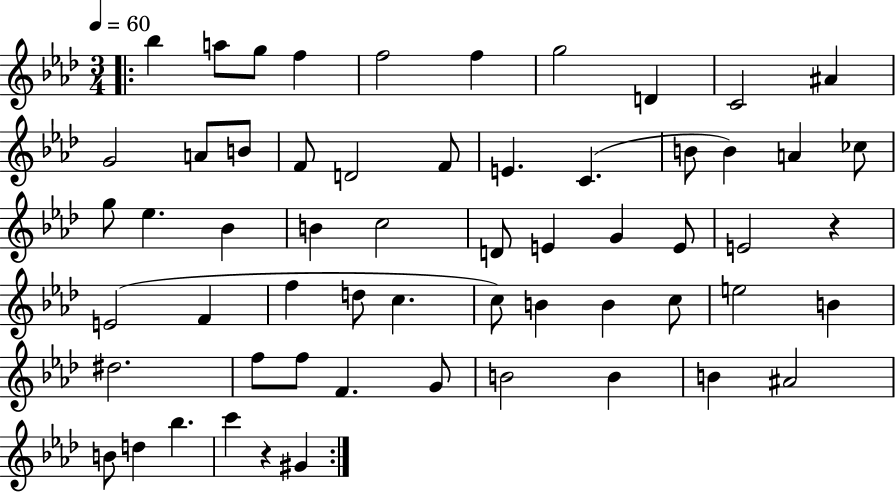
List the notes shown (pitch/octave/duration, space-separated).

Bb5/q A5/e G5/e F5/q F5/h F5/q G5/h D4/q C4/h A#4/q G4/h A4/e B4/e F4/e D4/h F4/e E4/q. C4/q. B4/e B4/q A4/q Cb5/e G5/e Eb5/q. Bb4/q B4/q C5/h D4/e E4/q G4/q E4/e E4/h R/q E4/h F4/q F5/q D5/e C5/q. C5/e B4/q B4/q C5/e E5/h B4/q D#5/h. F5/e F5/e F4/q. G4/e B4/h B4/q B4/q A#4/h B4/e D5/q Bb5/q. C6/q R/q G#4/q